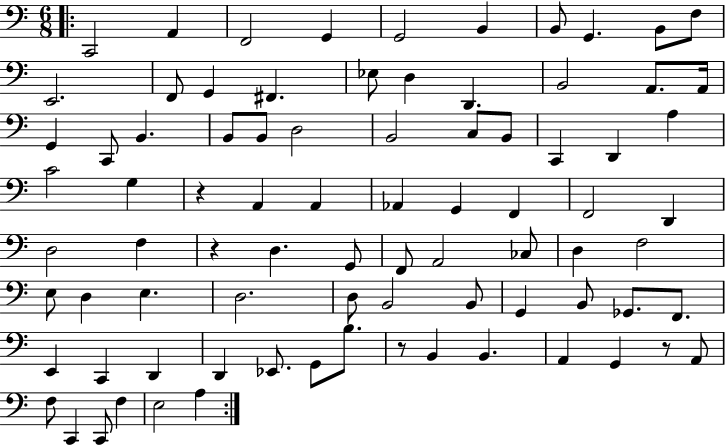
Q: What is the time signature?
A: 6/8